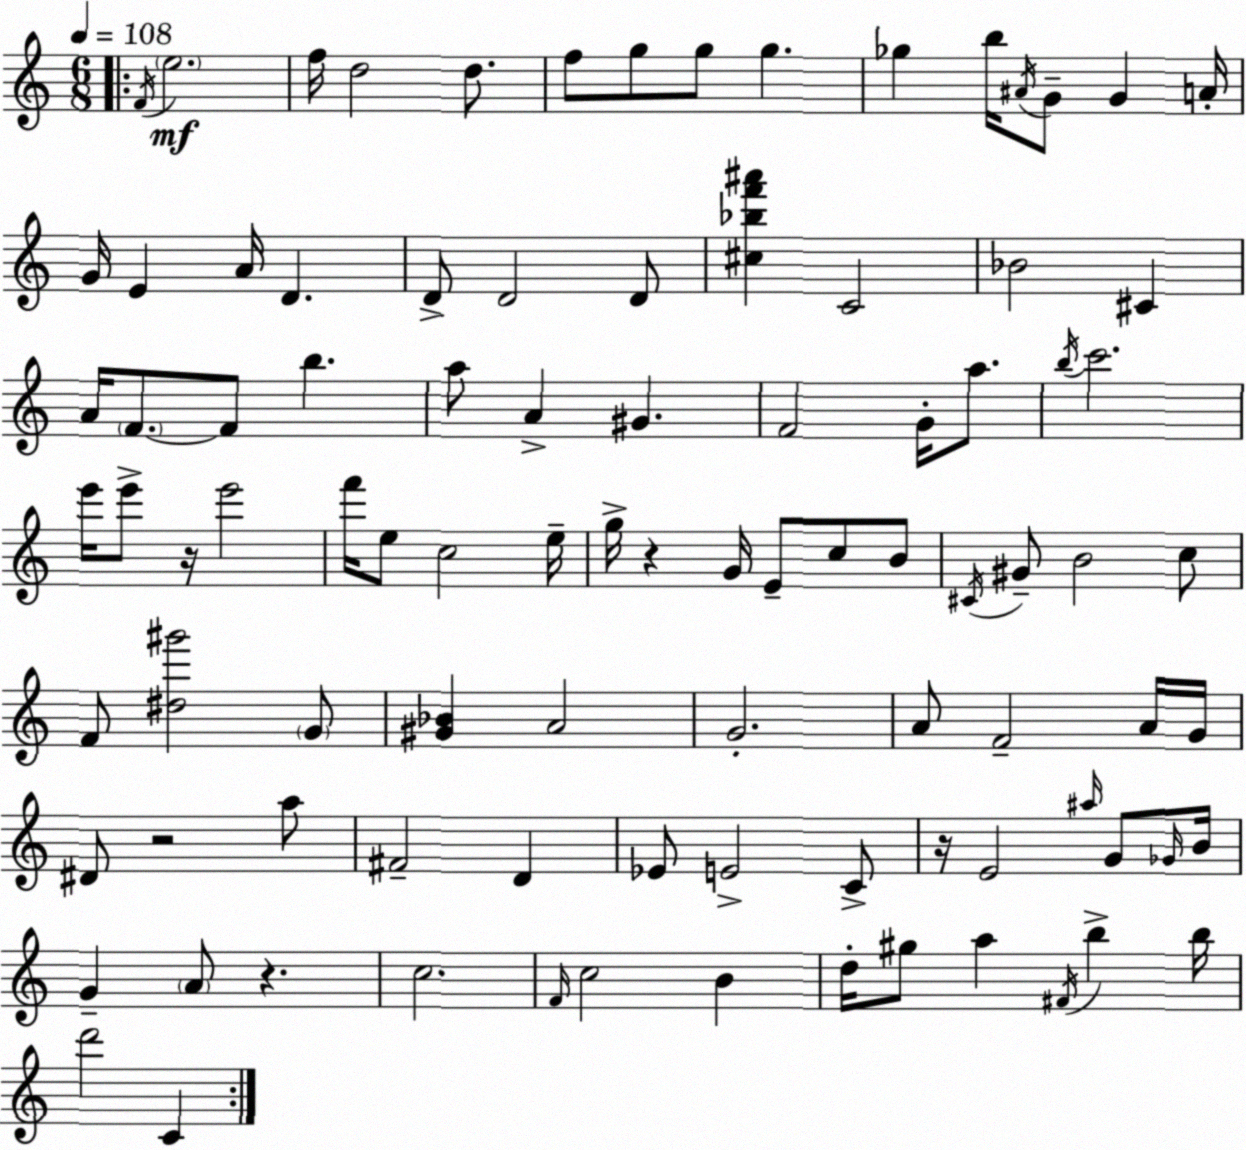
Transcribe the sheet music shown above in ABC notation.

X:1
T:
M:6/8
L:1/8
Q:1/4=108
K:Am
|: {/F/2} !mf!e6 | f/2 d4 d3/2 | f g g g3 | _g2 b/2 {/^A/2} !tenuto!=G =G2 .=A/2 |
G/2 E2 A/2 D3 | !accent!D D4 D | [^c_bf'^a']2 =C4 | _B4 ^C2 |
A/2 F3/2- F b3 | a !accent!A2 ^G3 | F4 .G/2 a3/2 | {/b/2} c'6 |
e'/2 !accent!e' z/2 e'4 | f'/2 e c4 !tenuto!e/2 | !accent!g/2 z2 G/2 !tenuto!E c B | {/^C/2} !tenuto!^G B4 =c |
F [^d^g']4 =G | [^G_B]2 A4 | .G6 | A !tenuto!F4 A/2 G/2 |
^D z4 a | !tenuto!^F4 D2 | _E !accent!=E4 !accent!C | z/2 E4 {^a/2} G {_G/2} B/2 |
!tenuto!G2 A z3 | c6 | {F/2} c4 B2 | .d/2 ^g a2 {/^F/2} !accent!b2 b/2 |
d'4 C2 :|